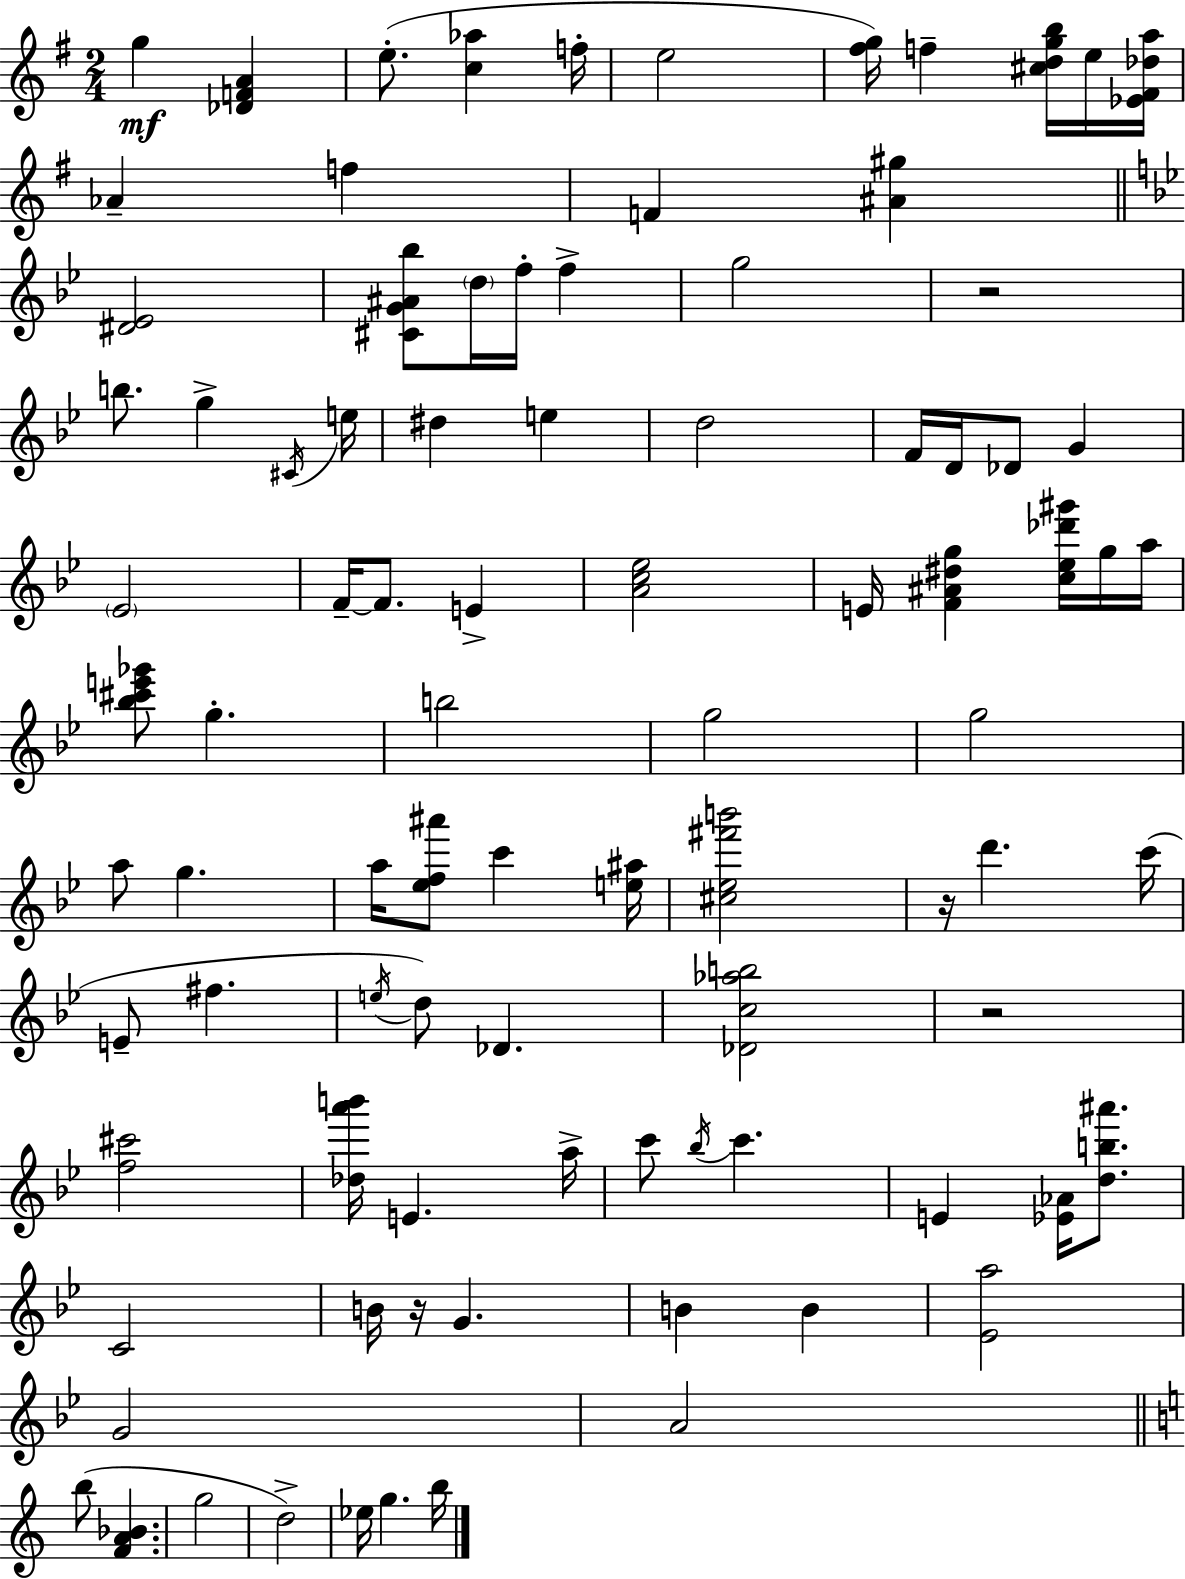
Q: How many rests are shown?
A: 4